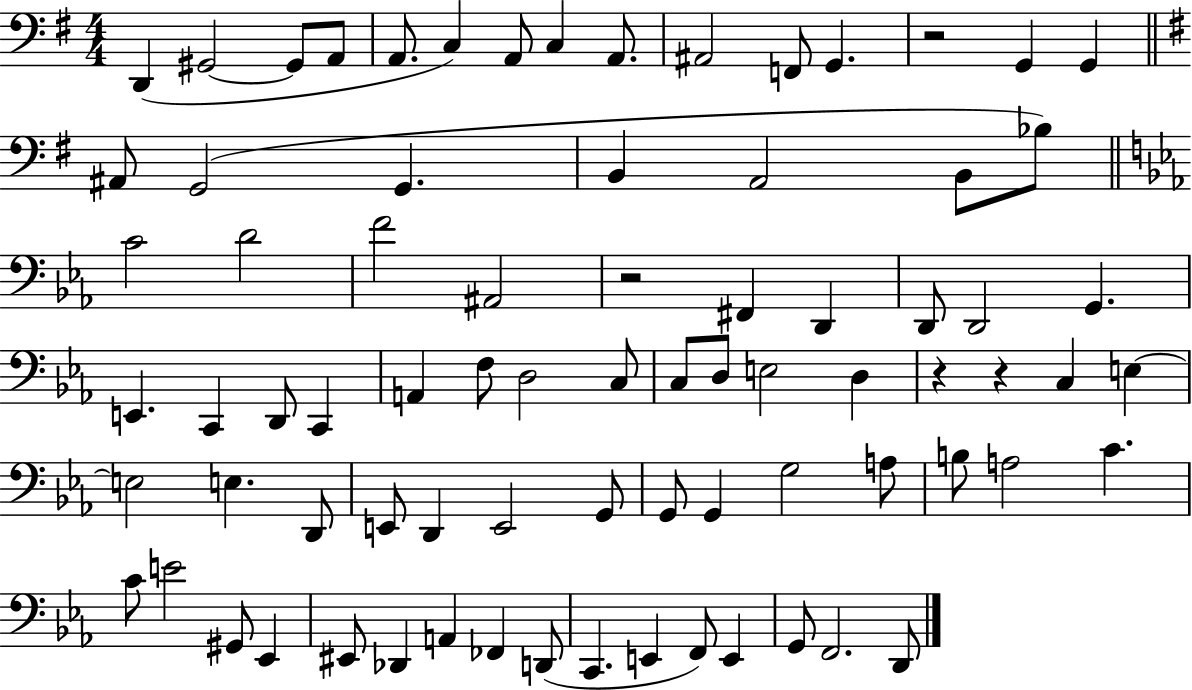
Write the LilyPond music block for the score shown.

{
  \clef bass
  \numericTimeSignature
  \time 4/4
  \key g \major
  d,4( gis,2~ gis,8 a,8 | a,8. c4) a,8 c4 a,8. | ais,2 f,8 g,4. | r2 g,4 g,4 | \break \bar "||" \break \key g \major ais,8 g,2( g,4. | b,4 a,2 b,8 bes8) | \bar "||" \break \key c \minor c'2 d'2 | f'2 ais,2 | r2 fis,4 d,4 | d,8 d,2 g,4. | \break e,4. c,4 d,8 c,4 | a,4 f8 d2 c8 | c8 d8 e2 d4 | r4 r4 c4 e4~ | \break e2 e4. d,8 | e,8 d,4 e,2 g,8 | g,8 g,4 g2 a8 | b8 a2 c'4. | \break c'8 e'2 gis,8 ees,4 | eis,8 des,4 a,4 fes,4 d,8( | c,4. e,4 f,8) e,4 | g,8 f,2. d,8 | \break \bar "|."
}